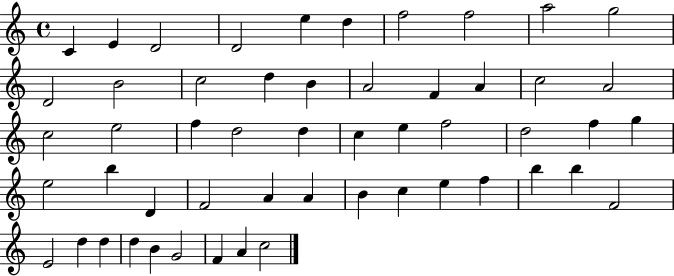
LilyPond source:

{
  \clef treble
  \time 4/4
  \defaultTimeSignature
  \key c \major
  c'4 e'4 d'2 | d'2 e''4 d''4 | f''2 f''2 | a''2 g''2 | \break d'2 b'2 | c''2 d''4 b'4 | a'2 f'4 a'4 | c''2 a'2 | \break c''2 e''2 | f''4 d''2 d''4 | c''4 e''4 f''2 | d''2 f''4 g''4 | \break e''2 b''4 d'4 | f'2 a'4 a'4 | b'4 c''4 e''4 f''4 | b''4 b''4 f'2 | \break e'2 d''4 d''4 | d''4 b'4 g'2 | f'4 a'4 c''2 | \bar "|."
}